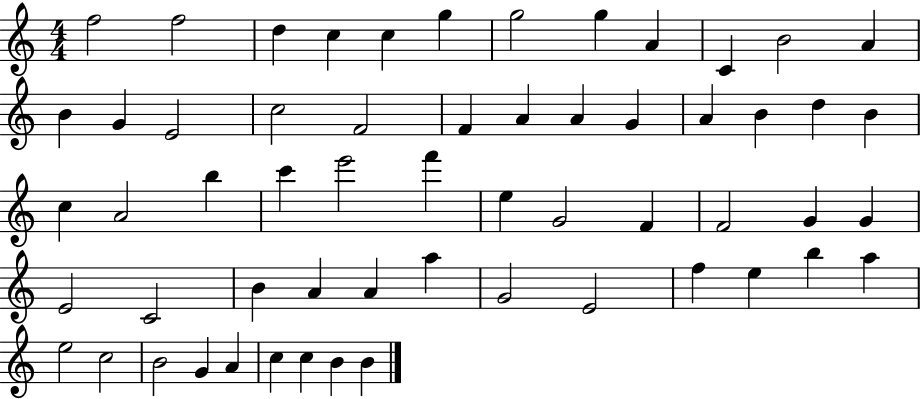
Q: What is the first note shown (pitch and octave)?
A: F5